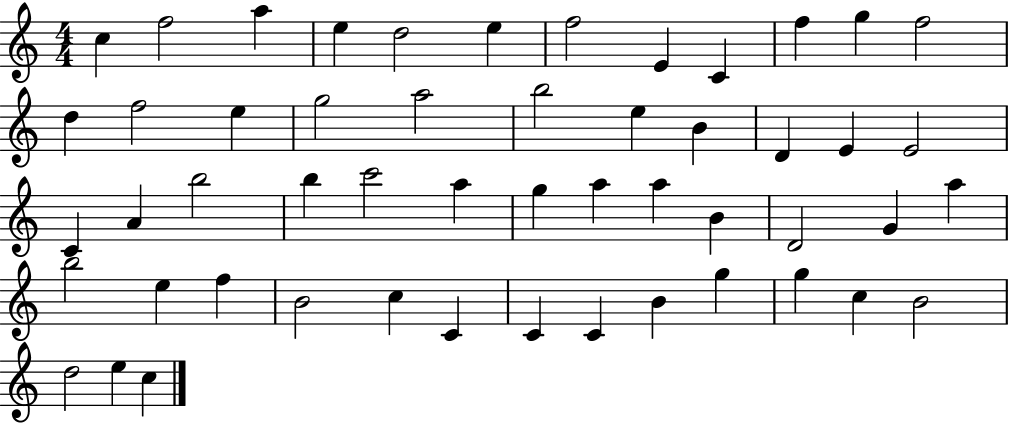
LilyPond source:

{
  \clef treble
  \numericTimeSignature
  \time 4/4
  \key c \major
  c''4 f''2 a''4 | e''4 d''2 e''4 | f''2 e'4 c'4 | f''4 g''4 f''2 | \break d''4 f''2 e''4 | g''2 a''2 | b''2 e''4 b'4 | d'4 e'4 e'2 | \break c'4 a'4 b''2 | b''4 c'''2 a''4 | g''4 a''4 a''4 b'4 | d'2 g'4 a''4 | \break b''2 e''4 f''4 | b'2 c''4 c'4 | c'4 c'4 b'4 g''4 | g''4 c''4 b'2 | \break d''2 e''4 c''4 | \bar "|."
}